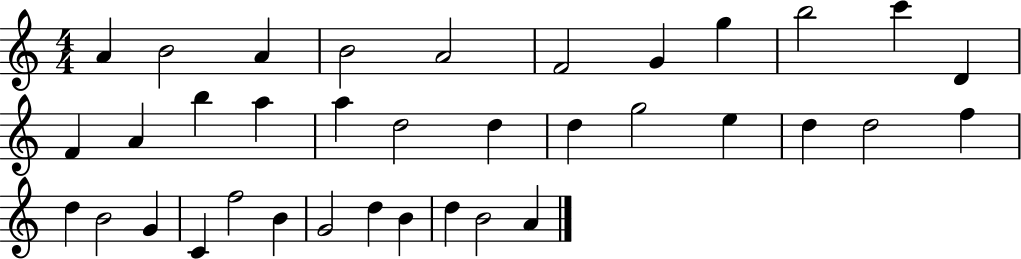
{
  \clef treble
  \numericTimeSignature
  \time 4/4
  \key c \major
  a'4 b'2 a'4 | b'2 a'2 | f'2 g'4 g''4 | b''2 c'''4 d'4 | \break f'4 a'4 b''4 a''4 | a''4 d''2 d''4 | d''4 g''2 e''4 | d''4 d''2 f''4 | \break d''4 b'2 g'4 | c'4 f''2 b'4 | g'2 d''4 b'4 | d''4 b'2 a'4 | \break \bar "|."
}